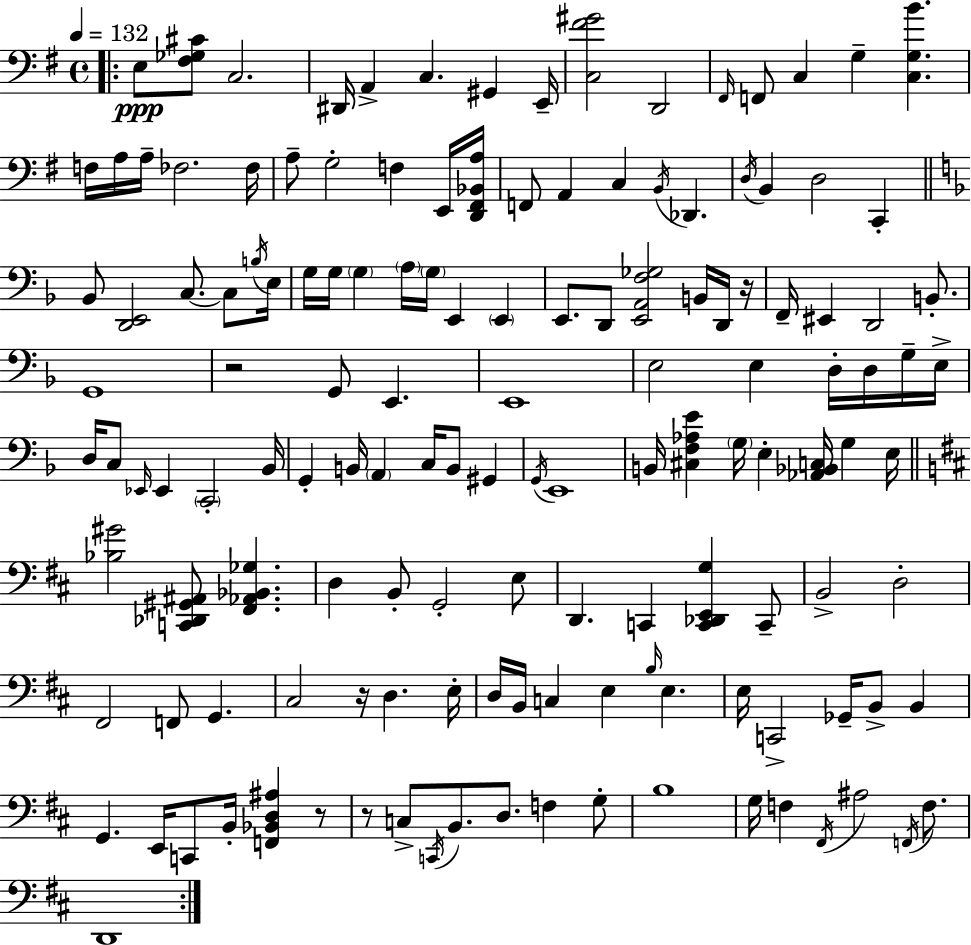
{
  \clef bass
  \time 4/4
  \defaultTimeSignature
  \key e \minor
  \tempo 4 = 132
  \repeat volta 2 { \bar ".|:" e8\ppp <fis ges cis'>8 c2. | dis,16 a,4-> c4. gis,4 e,16-- | <c fis' gis'>2 d,2 | \grace { fis,16 } f,8 c4 g4-- <c g b'>4. | \break f16 a16 a16-- fes2. fes16 | a8-- g2-. f4 e,16 <d, fis, bes, a>16 | f,8 a,4 c4 \acciaccatura { b,16 } des,4. | \acciaccatura { d16 } b,4 d2 c,4-. | \break \bar "||" \break \key f \major bes,8 <d, e,>2 c8.~ c8 \acciaccatura { b16 } e16 | g16 g16 \parenthesize g4 \parenthesize a16 \parenthesize g16 e,4 \parenthesize e,4 | e,8. d,8 <e, a, f ges>2 b,16 d,16 r16 | f,16-- eis,4 d,2 b,8.-. | \break g,1 | r2 g,8 e,4. | e,1 | e2 e4 d16-. d16 g16-- e16-> | \break d16 c8 \grace { ees,16 } ees,4 \parenthesize c,2-. bes,16 | g,4-. b,16 \parenthesize a,4 c16 b,8 gis,4 | \acciaccatura { g,16 } e,1 | b,16 <cis f aes e'>4 \parenthesize g16 e4-. <aes, bes, c>16 g4 e16 | \break \bar "||" \break \key b \minor <bes gis'>2 <c, des, gis, ais,>8 <fis, aes, bes, ges>4. | d4 b,8-. g,2-. e8 | d,4. c,4 <c, des, e, g>4 c,8-- | b,2-> d2-. | \break fis,2 f,8 g,4. | cis2 r16 d4. e16-. | d16 b,16 c4 e4 \grace { b16 } e4. | e16 c,2-> ges,16-- b,8-> b,4 | \break g,4. e,16 c,8 b,16-. <f, bes, d ais>4 r8 | r8 c8-> \acciaccatura { c,16 } b,8. d8. f4 g8-. | b1 | g16 f4 \acciaccatura { fis,16 } ais2 \acciaccatura { f,16 } f8. | \break d,1 | }
}